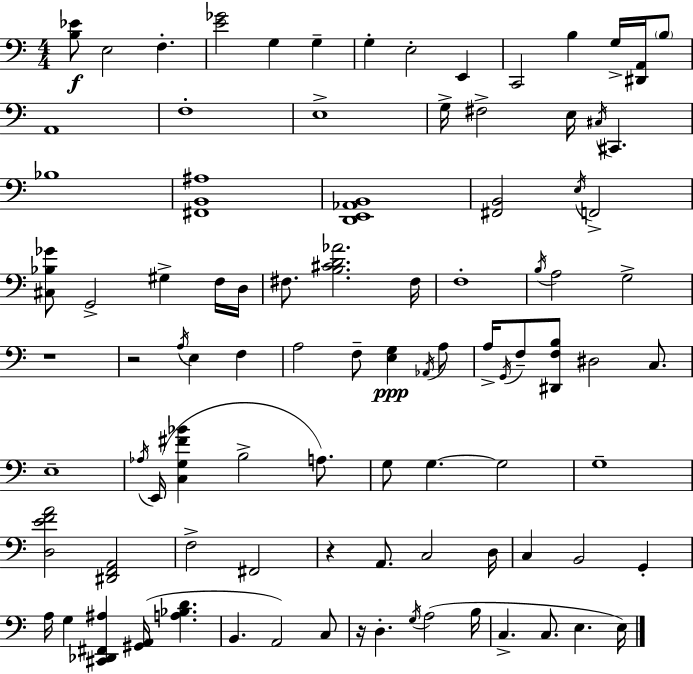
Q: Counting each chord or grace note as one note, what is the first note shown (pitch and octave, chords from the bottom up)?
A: [B3,Eb4]